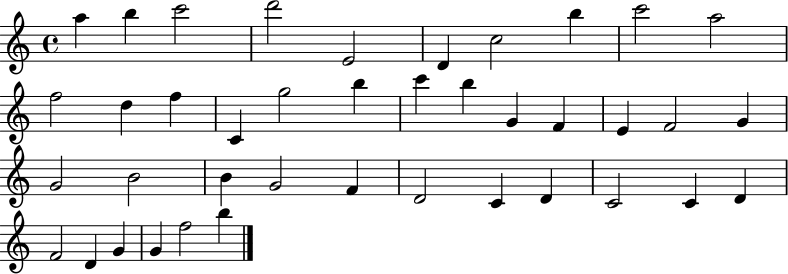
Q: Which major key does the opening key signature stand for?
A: C major